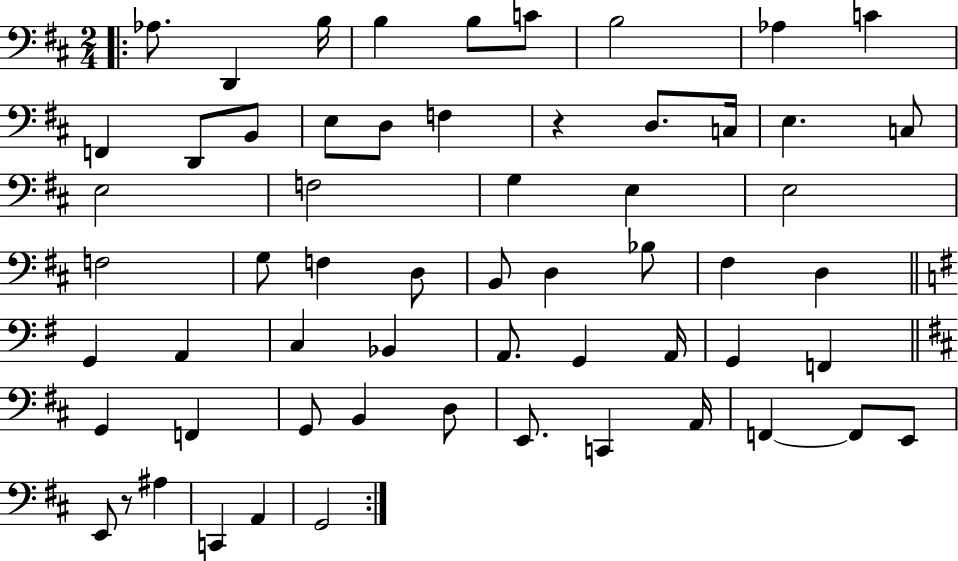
X:1
T:
M:2/4
L:1/8
K:D clef=bass
|: _A,3/2 D,,2 B,/2 | B,2 B, =C | B,4 | _A,2 =C2 |
=F,,2 D,, B,, | E, D, =F,2 | z2 D,3/2 =C,/2 | E,3 =C, |
E,4 | =F,4 | G,2 E,2 | E,4 |
=F,4 | G, =F,2 D, | B,, D,2 _B, | F,2 D,2 ||
K:G clef=bass
G,,2 A,,2 | C,2 _B,,2 | A,,3/2 G,,2 A,,/2 | G,,2 =F,,2 ||
K:Bm clef=bass
G,,2 =F,,2 | G,, B,,2 D, | E,,3/2 =C,,2 A,,/2 | =F,,2- =F,, E,, |
E,, z ^A,2 | =C,,2 A,,2 | G,,4 :|